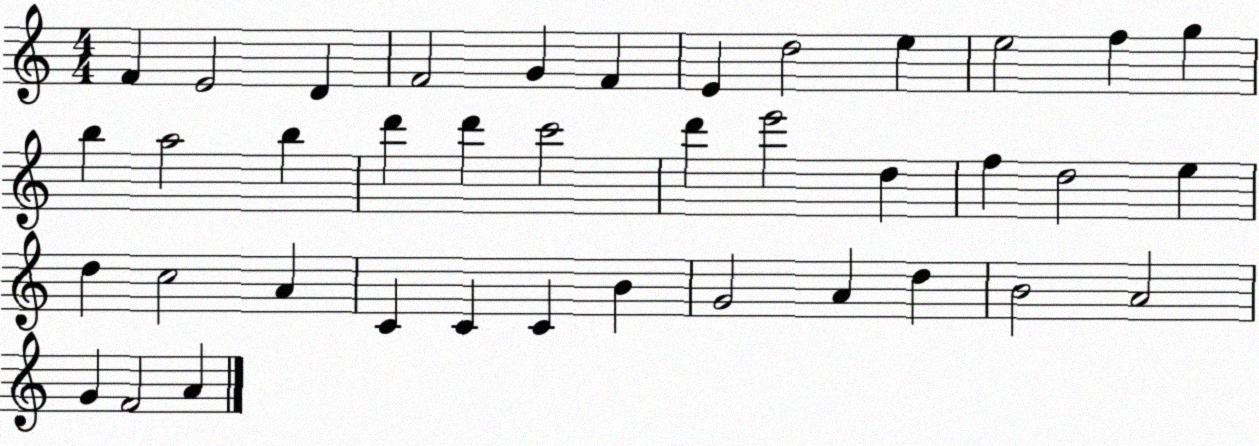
X:1
T:
M:4/4
L:1/8
K:C
F2 E4 D2 | F4 G2 F2 | E2 d4 e2 | e4 f2 g2 |
b2 a4 b2 | d'2 d'2 c'4 | d'2 e'4 d2 | f2 d4 e2 |
d2 c4 A2 | C2 C2 C2 B2 | G4 A2 d2 | B4 A4 |
G2 F4 A2 |]